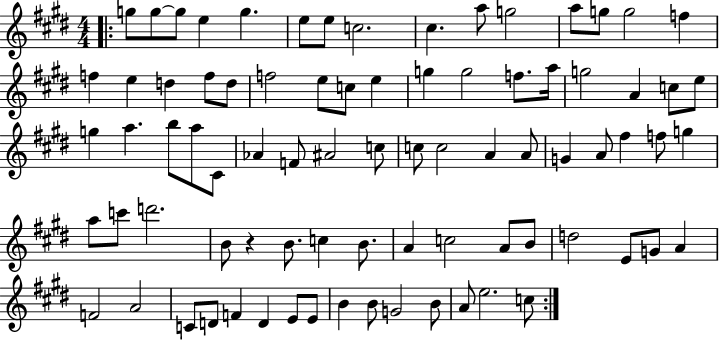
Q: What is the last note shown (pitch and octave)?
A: C5